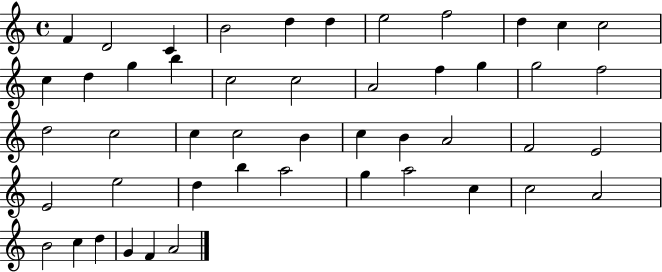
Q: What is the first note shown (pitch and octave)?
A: F4